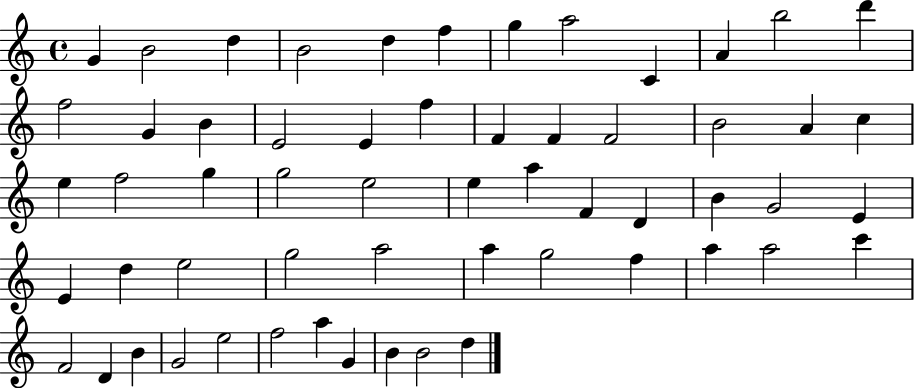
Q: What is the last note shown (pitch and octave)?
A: D5